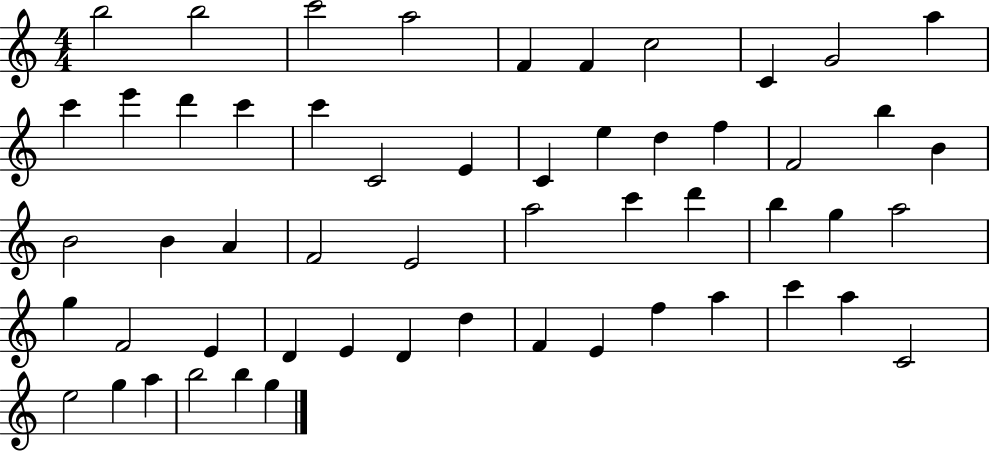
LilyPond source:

{
  \clef treble
  \numericTimeSignature
  \time 4/4
  \key c \major
  b''2 b''2 | c'''2 a''2 | f'4 f'4 c''2 | c'4 g'2 a''4 | \break c'''4 e'''4 d'''4 c'''4 | c'''4 c'2 e'4 | c'4 e''4 d''4 f''4 | f'2 b''4 b'4 | \break b'2 b'4 a'4 | f'2 e'2 | a''2 c'''4 d'''4 | b''4 g''4 a''2 | \break g''4 f'2 e'4 | d'4 e'4 d'4 d''4 | f'4 e'4 f''4 a''4 | c'''4 a''4 c'2 | \break e''2 g''4 a''4 | b''2 b''4 g''4 | \bar "|."
}